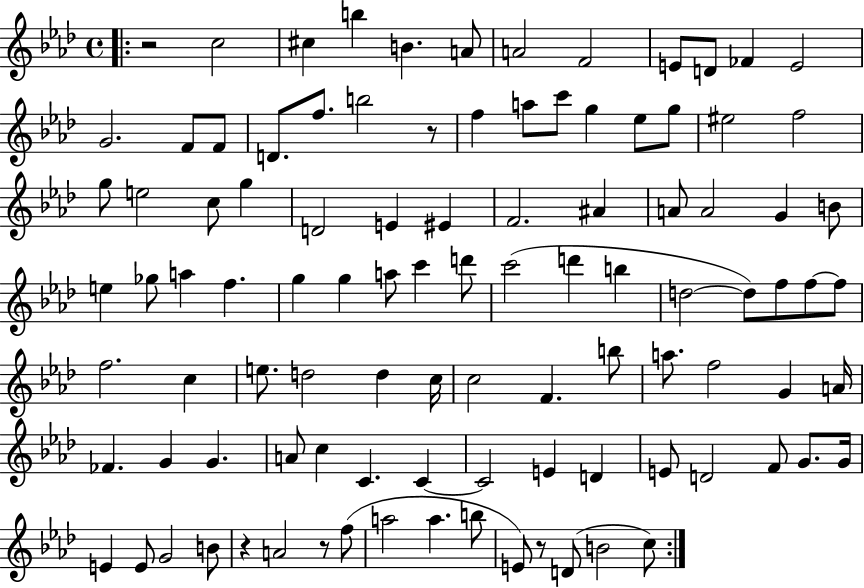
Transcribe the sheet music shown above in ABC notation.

X:1
T:
M:C
L:1/8
K:Ab
|: z4 c4 | ^c2 =b2 =B3 =A | =A4 F4 | =E =D _F2 =E4 |
G6 F F | =D3/2 f3/2 =b4 z | f2 =a c' g2 e g | ^e4 f4 |
g =e4 c g2 | =D4 =E2 ^E2 | F6 ^A2 | =A =A4 G2 =B |
=e2 _g =a2 f3 | g2 g2 =a c'2 =d' | (c'4 =d'2 =b2 | =d4- =d) f f- f |
f6 c2 | =e3/2 =d4 =d2 c/2 | c4 F3 =b | =a3/2 f4 G2 =A/2 |
_F3 G2 G3 | =A c2 C3 C2- | C4 =E2 =D2 | =E =D4 F G3/2 G/2 |
=E2 =E G4 =B | z2 =A4 z (f | =a4 =a3 =b | =E) z (=D =B4 c) :|